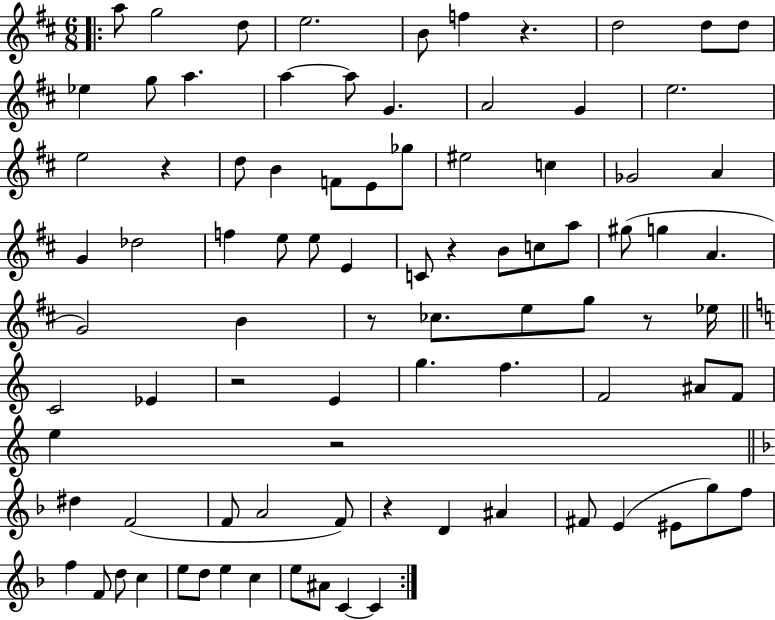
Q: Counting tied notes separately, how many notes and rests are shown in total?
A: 88